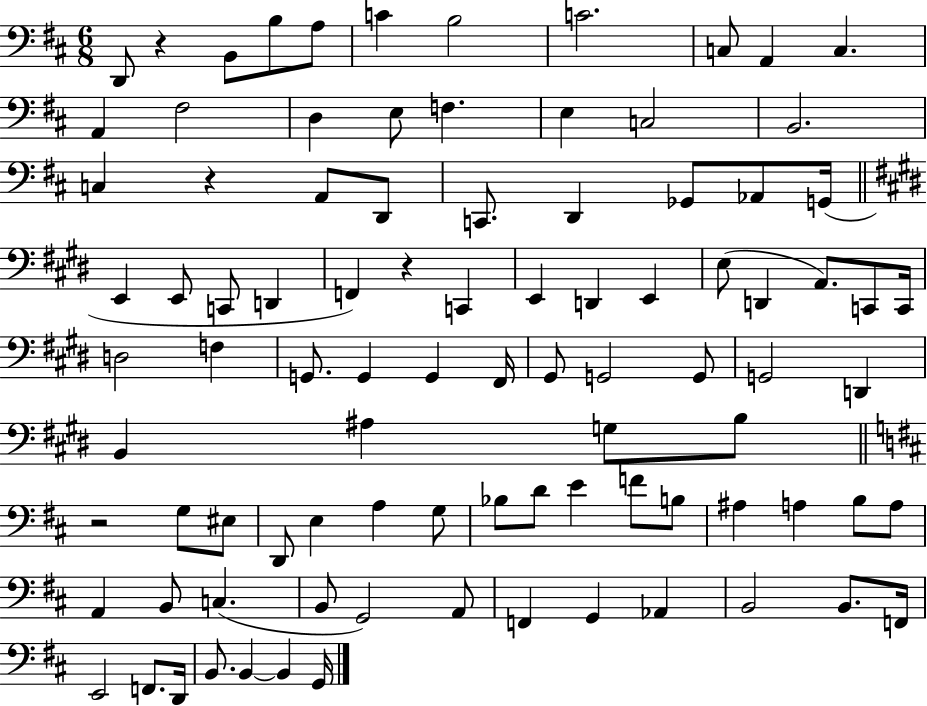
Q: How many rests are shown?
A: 4